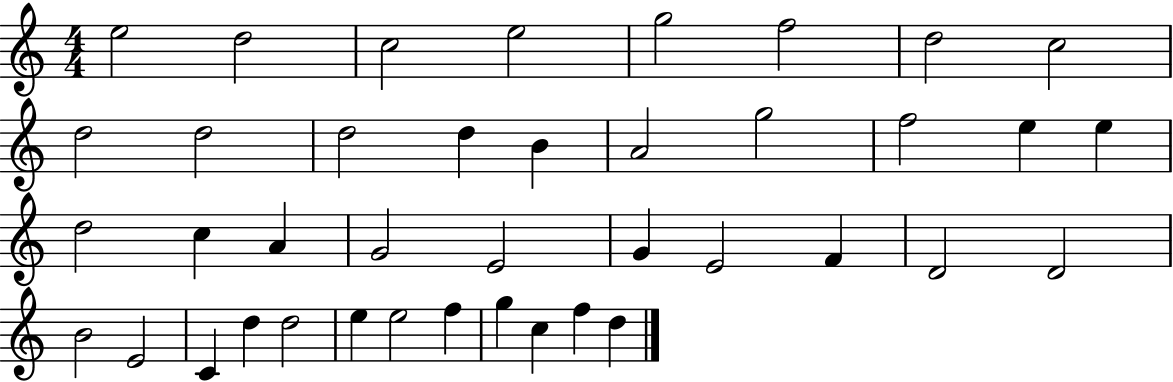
E5/h D5/h C5/h E5/h G5/h F5/h D5/h C5/h D5/h D5/h D5/h D5/q B4/q A4/h G5/h F5/h E5/q E5/q D5/h C5/q A4/q G4/h E4/h G4/q E4/h F4/q D4/h D4/h B4/h E4/h C4/q D5/q D5/h E5/q E5/h F5/q G5/q C5/q F5/q D5/q